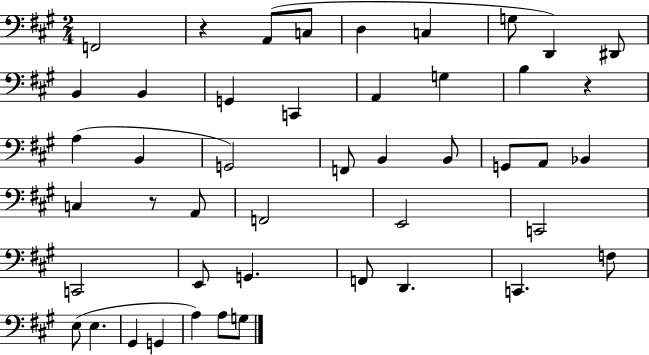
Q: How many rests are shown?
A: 3